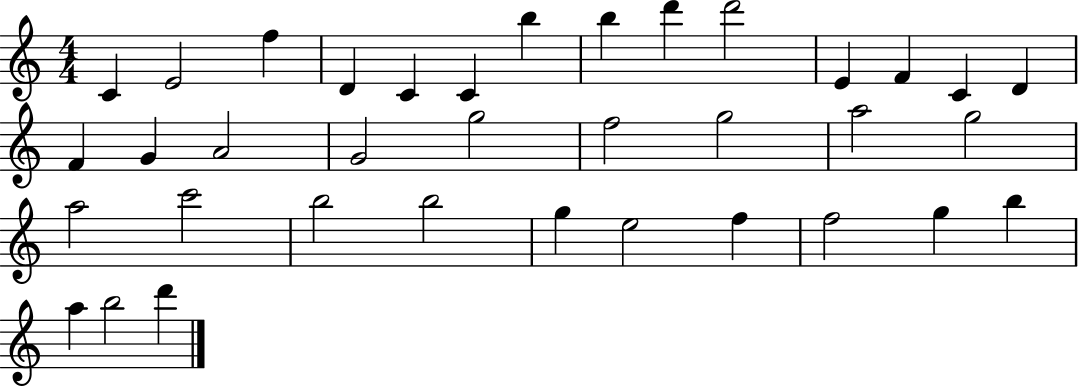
X:1
T:
M:4/4
L:1/8
K:C
C2 E4 f2 | D2 C2 C2 b2 | b2 d'2 d'4 | E2 F2 C2 D2 |
F2 G2 A4 | G4 g4 | f4 g4 | a4 g4 |
a4 c'4 | b4 b4 | g2 e4 f2 | f4 g2 b2 |
a2 b4 d'2 |]